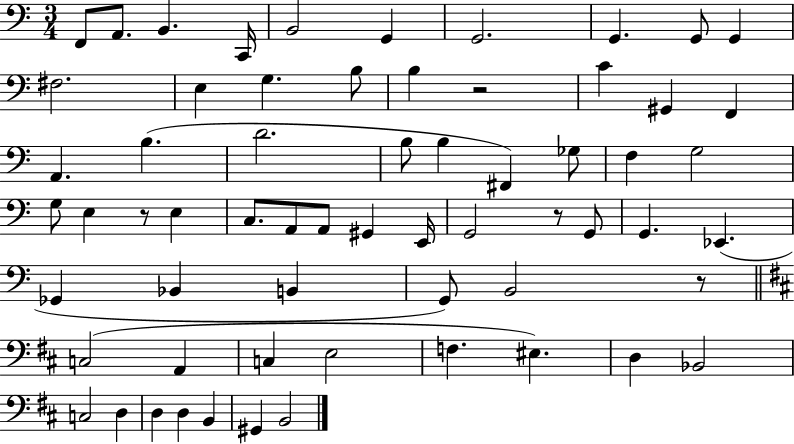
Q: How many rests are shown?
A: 4